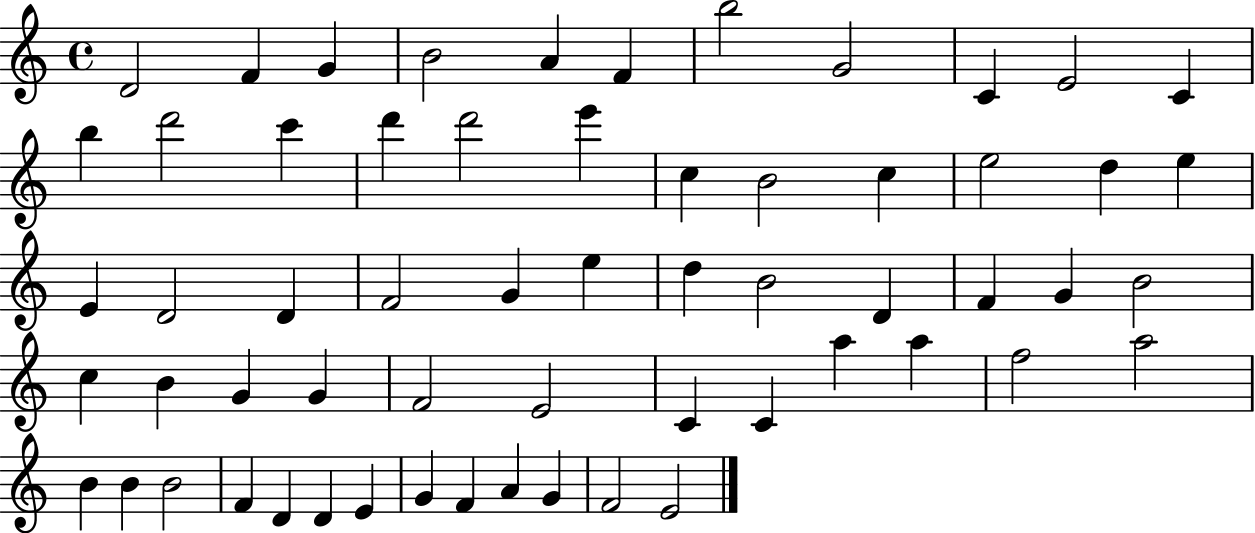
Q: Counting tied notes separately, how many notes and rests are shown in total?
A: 60